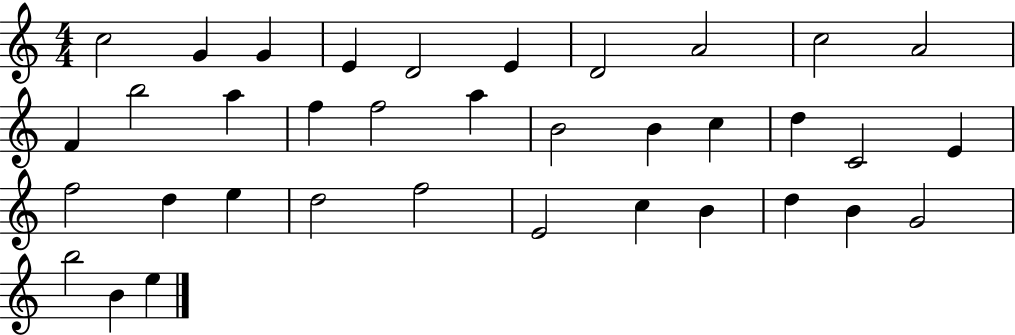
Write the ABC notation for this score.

X:1
T:
M:4/4
L:1/8
K:C
c4 G2 G2 | E2 D4 E2 | D4 A4 | c4 A4 |
F2 b4 a2 | f2 f4 a2 | B4 B2 c2 | d2 C4 E2 |
f4 d2 e2 | d4 f4 | E4 c2 B2 | d2 B2 G4 |
b4 B2 e2 |]